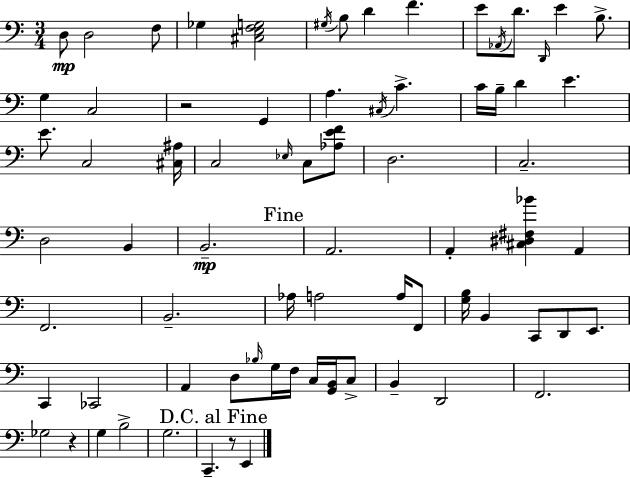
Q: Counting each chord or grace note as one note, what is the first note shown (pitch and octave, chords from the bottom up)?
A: D3